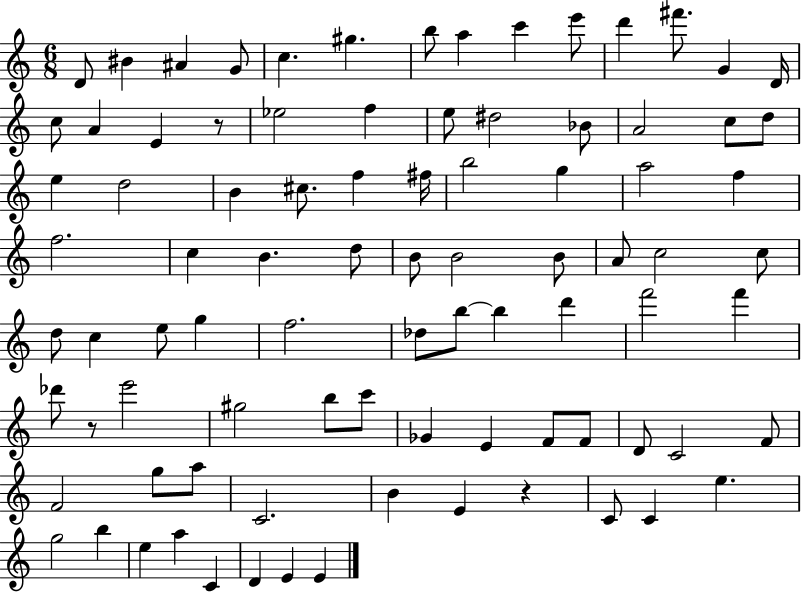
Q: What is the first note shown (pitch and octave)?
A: D4